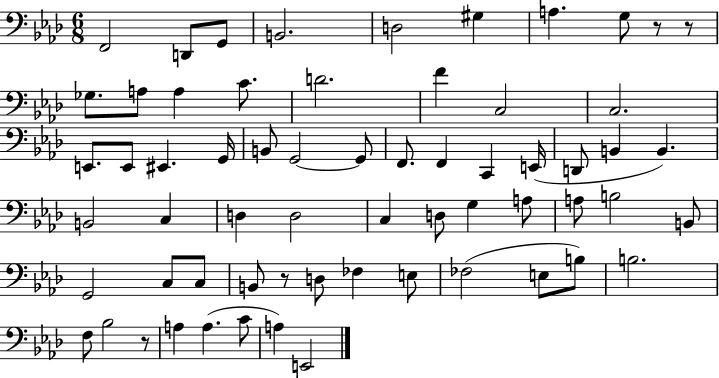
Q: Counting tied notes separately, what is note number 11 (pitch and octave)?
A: A3